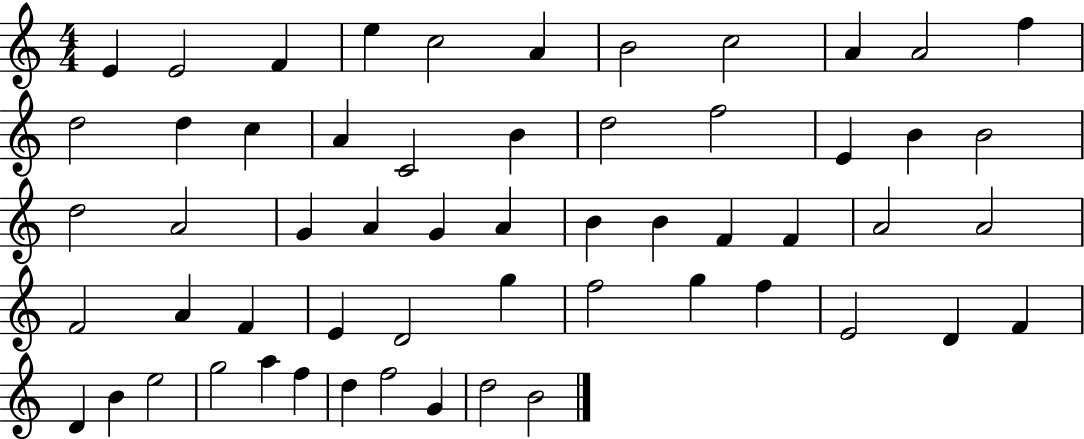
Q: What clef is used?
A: treble